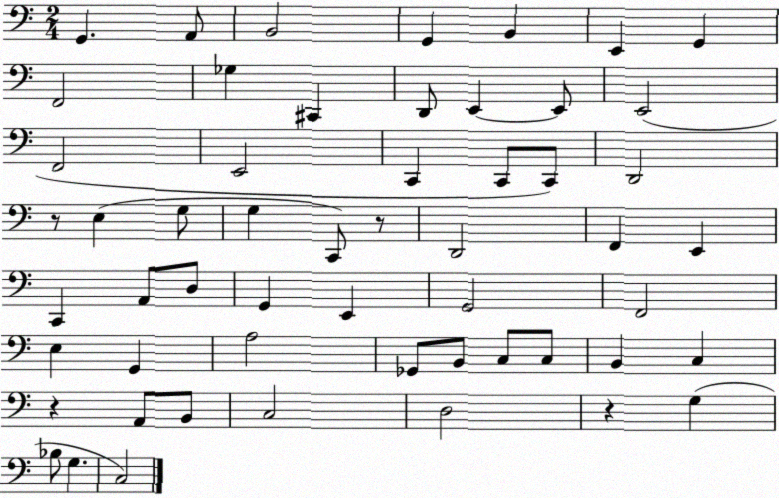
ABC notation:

X:1
T:
M:2/4
L:1/8
K:C clef=bass
G,,3 A,, | B,,4 | G,,2 B,,2 | E,,2 G,,2 |
F,,4 | _G,2 ^C,,2 | D,, E,,2- E,, | (E,,4 |
F,,4 | E,,4 | C,,2 C,, C,,) | D,,4 |
z (E,2 G, | G,2 C,,) z | D,,4 | F,,2 E,,2 |
C,,2 A,, D, | G,,2 E,,2 | G,,4 | F,,4 |
E,2 G,,2 | A,4 | _G,, B,, C, C, | B,,2 C,2 |
z2 A,, B,, | C,4 | D,4 | z2 (G,2 |
_B, G,3 | C,4) |]